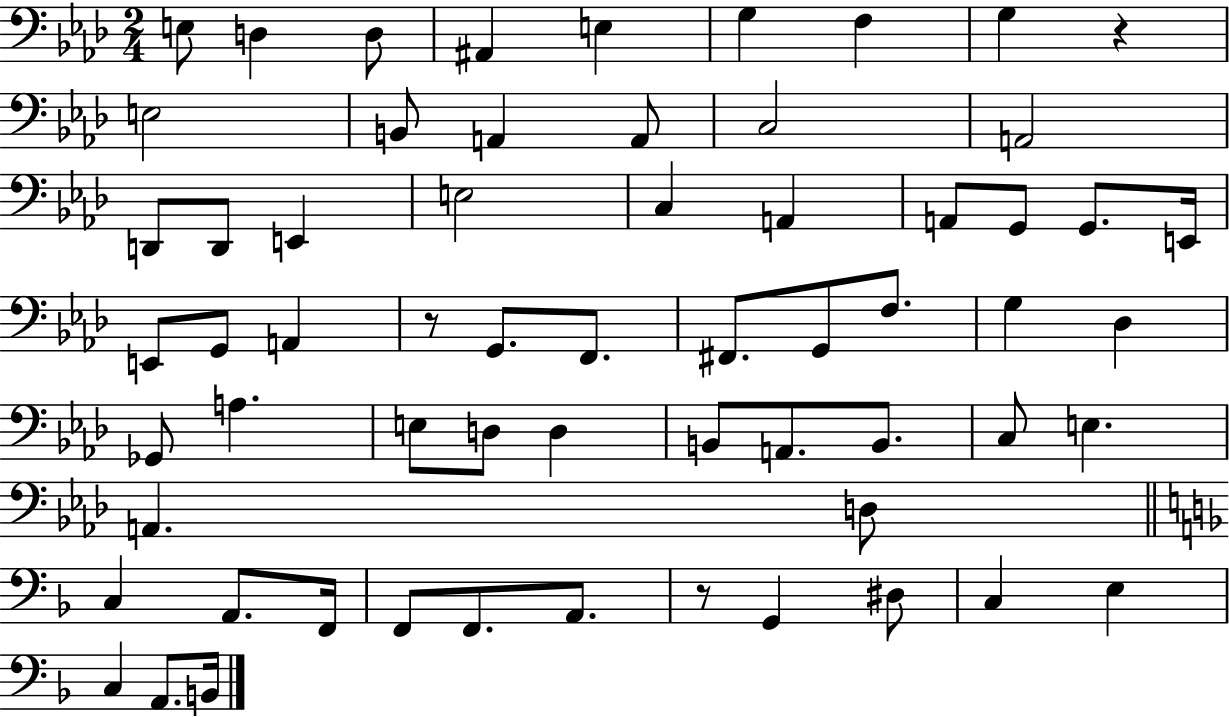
X:1
T:
M:2/4
L:1/8
K:Ab clef=bass
=E, =D,2 =D, | ^A,,2 =E,2 | G,2 F,2 | G,2 z2 |
=E,4 | =B,, =A,,2 =A,, | C,4 | =A,,4 |
=D,, =D,, =E,,2 | =E,4 | C,2 =A,,2 | =A,, G,, G,,3/2 =E,,/2 |
=E,, G,, =A,,2 | z G,,3/2 F,,3/2 | ^F,,3/2 G,, =F,3/2 | G,2 D,2 |
_G,, =A,3 | =E, =D, =D,2 | =B,, =A,,3/2 =B,,3/2 | C, =E,3 |
=A,,3 =D, ||
K:Dm clef=bass
C,2 A,,3/2 F,,/2 | F,, F,,3/2 A,,3/2 | z G,,2 ^D, | C,2 E,2 |
C,2 A,,3/2 =B,,/2 |]